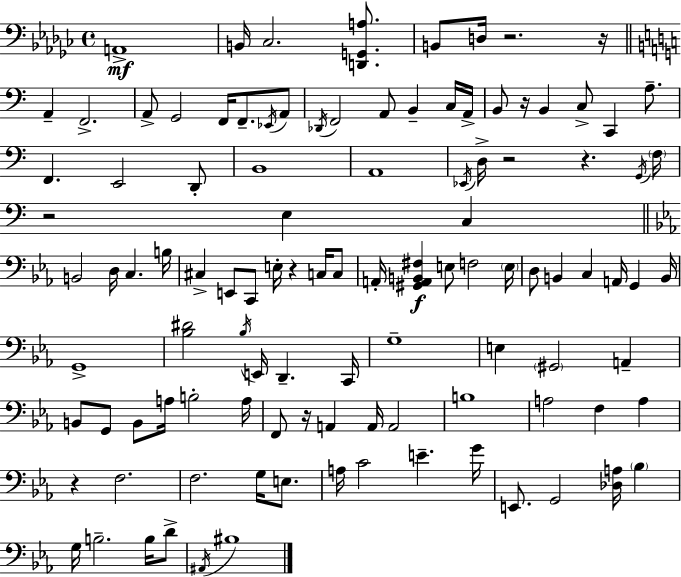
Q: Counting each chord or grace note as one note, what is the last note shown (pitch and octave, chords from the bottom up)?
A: B#3